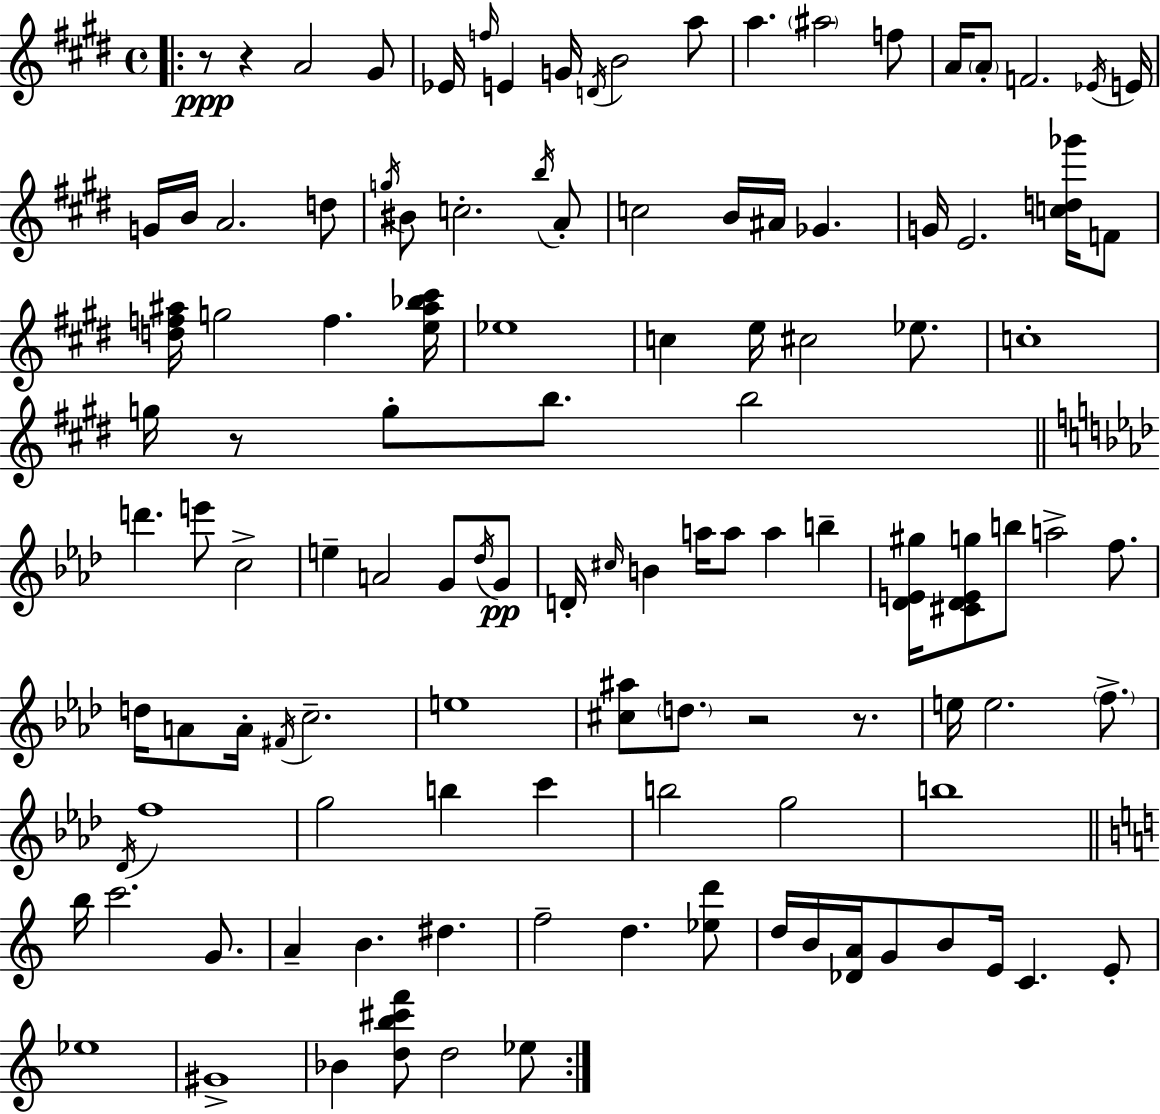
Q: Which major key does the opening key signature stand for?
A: E major